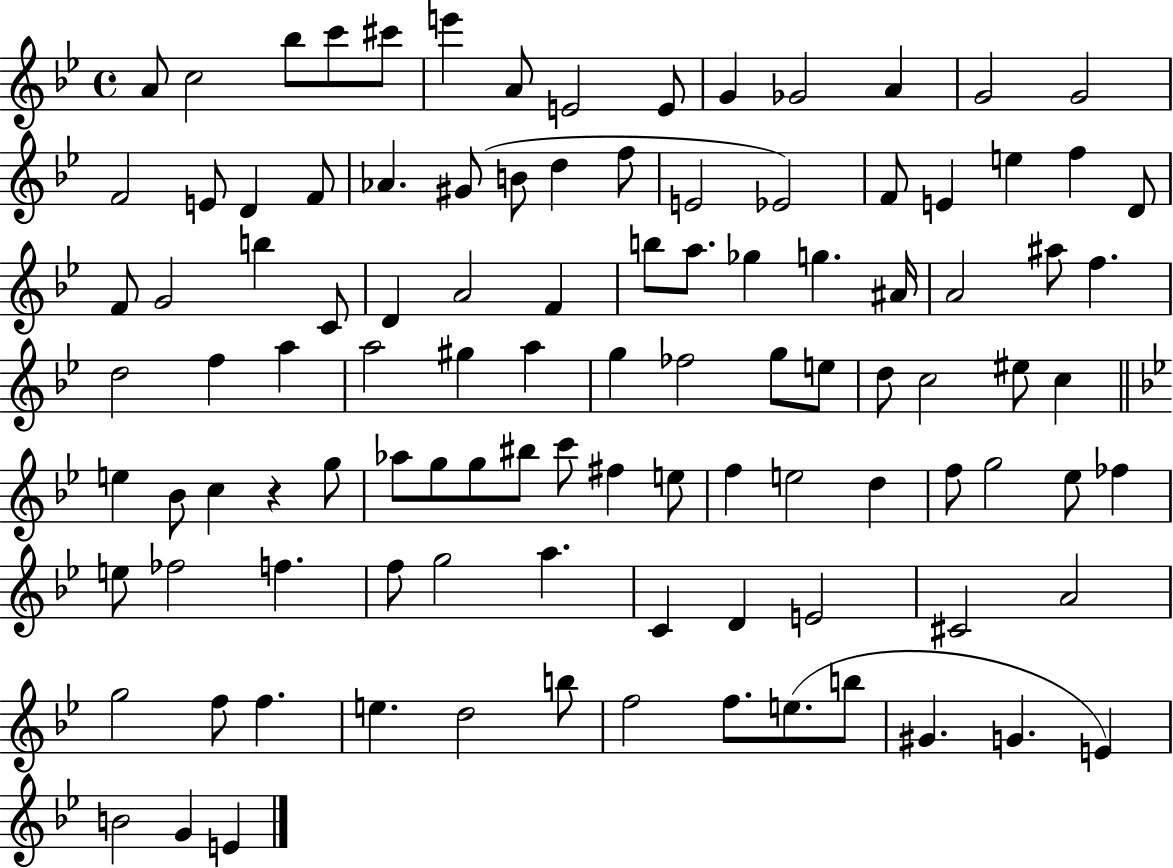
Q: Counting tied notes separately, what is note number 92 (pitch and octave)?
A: E5